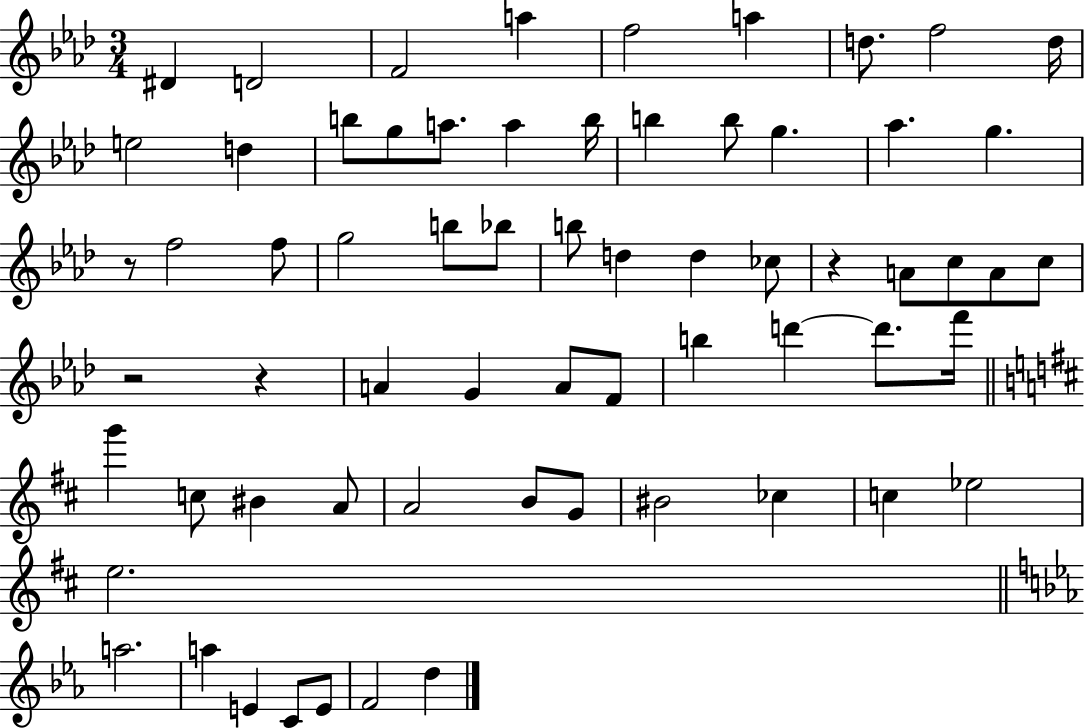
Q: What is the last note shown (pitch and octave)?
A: D5